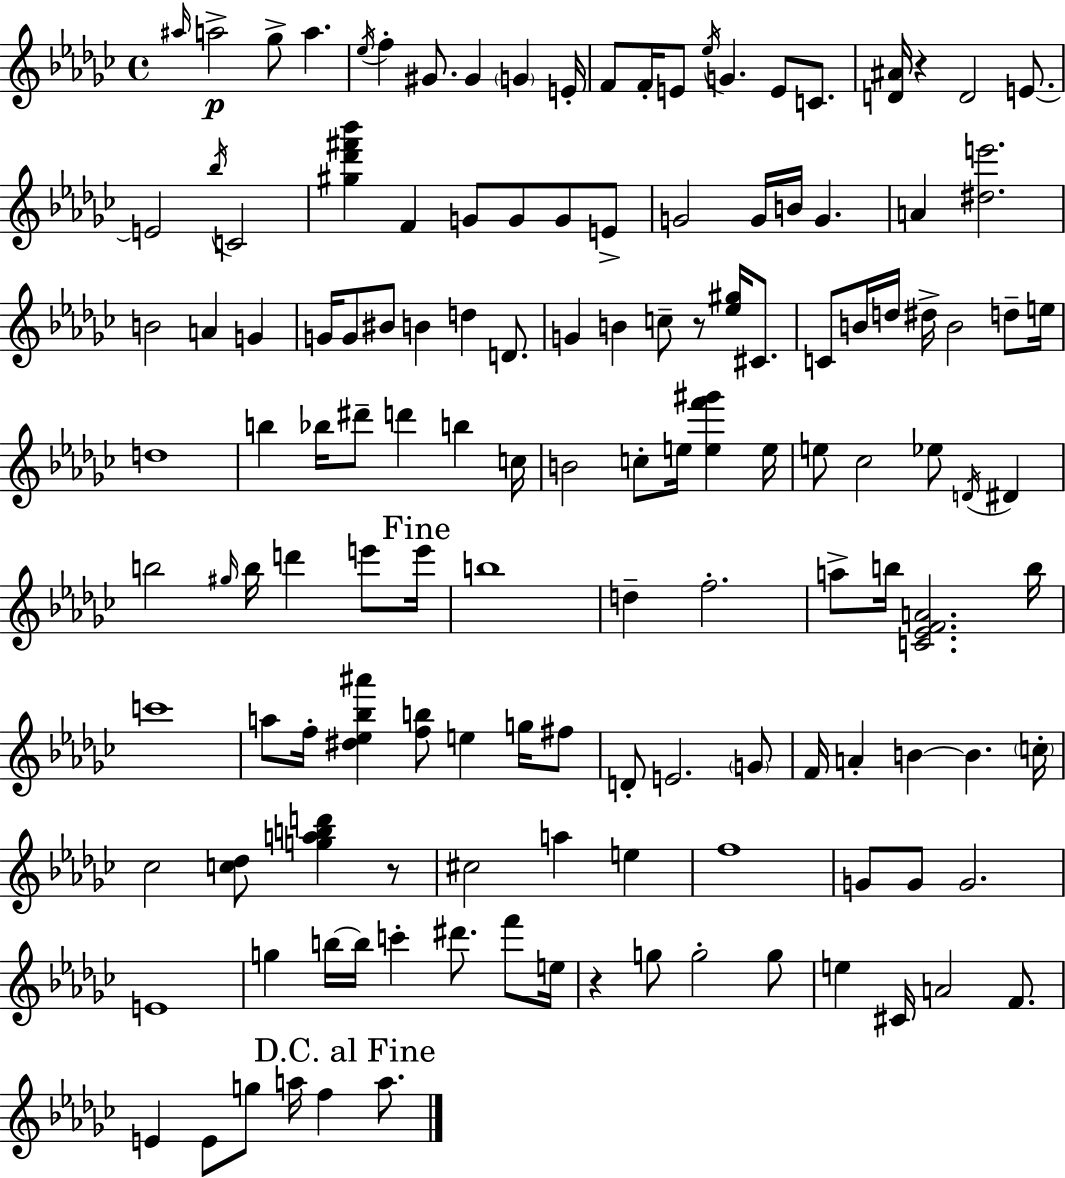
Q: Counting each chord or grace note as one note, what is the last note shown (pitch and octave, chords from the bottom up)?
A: A5